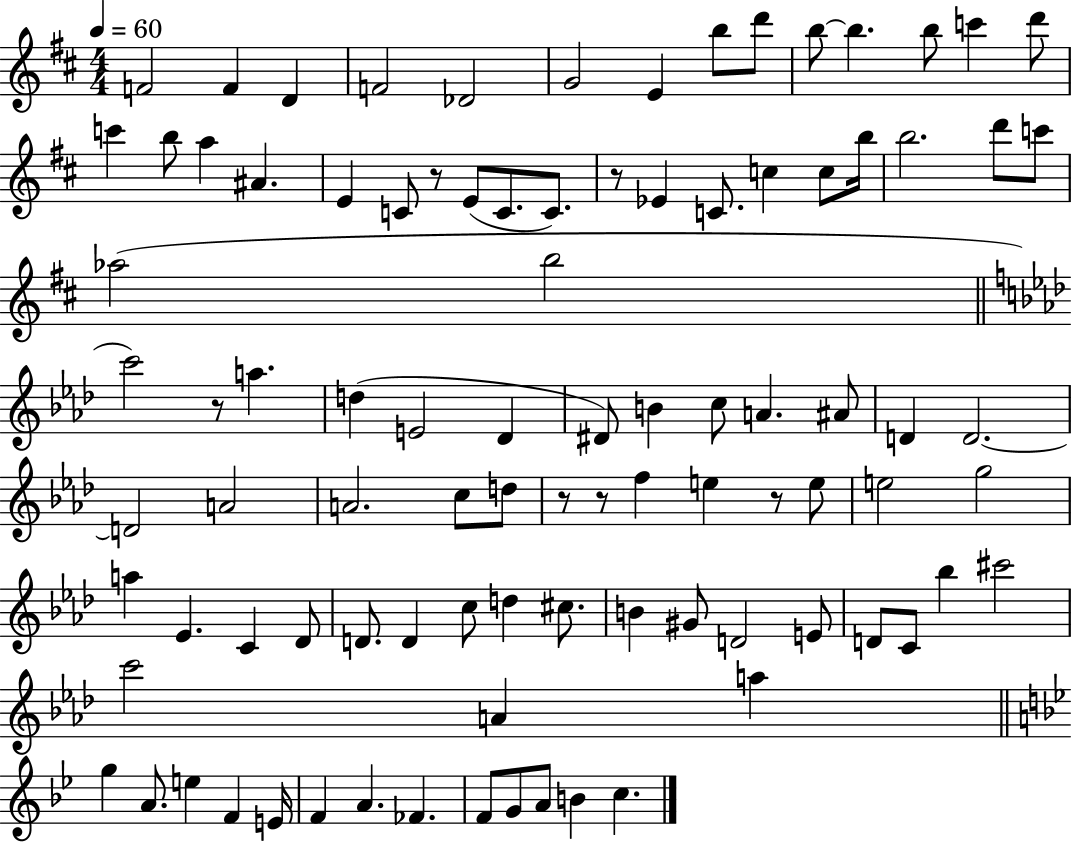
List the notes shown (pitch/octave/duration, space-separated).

F4/h F4/q D4/q F4/h Db4/h G4/h E4/q B5/e D6/e B5/e B5/q. B5/e C6/q D6/e C6/q B5/e A5/q A#4/q. E4/q C4/e R/e E4/e C4/e. C4/e. R/e Eb4/q C4/e. C5/q C5/e B5/s B5/h. D6/e C6/e Ab5/h B5/h C6/h R/e A5/q. D5/q E4/h Db4/q D#4/e B4/q C5/e A4/q. A#4/e D4/q D4/h. D4/h A4/h A4/h. C5/e D5/e R/e R/e F5/q E5/q R/e E5/e E5/h G5/h A5/q Eb4/q. C4/q Db4/e D4/e. D4/q C5/e D5/q C#5/e. B4/q G#4/e D4/h E4/e D4/e C4/e Bb5/q C#6/h C6/h A4/q A5/q G5/q A4/e. E5/q F4/q E4/s F4/q A4/q. Fb4/q. F4/e G4/e A4/e B4/q C5/q.